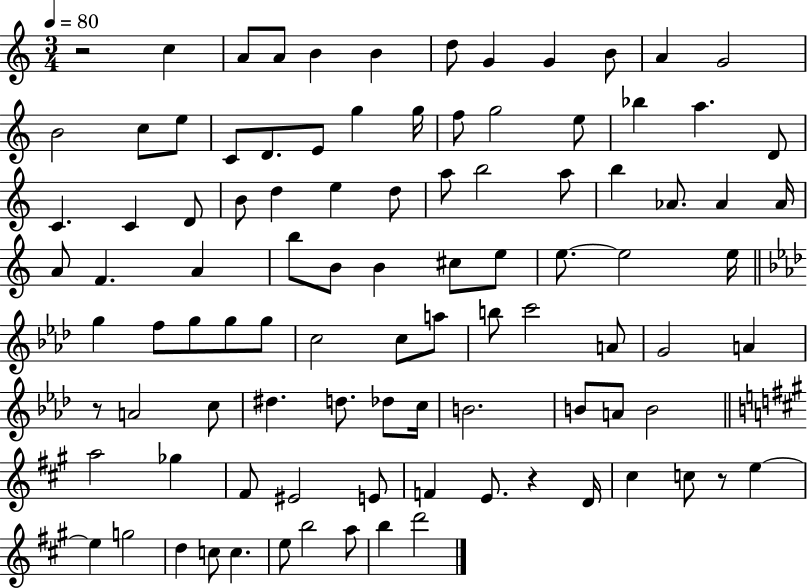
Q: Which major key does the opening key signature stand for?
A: C major